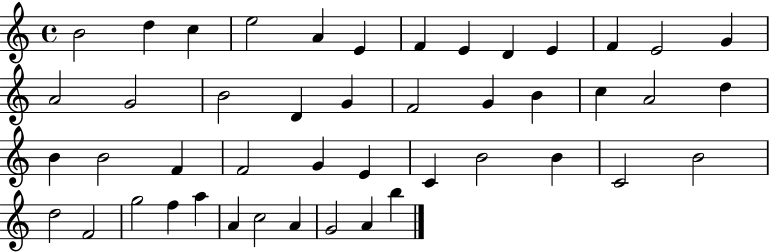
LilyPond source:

{
  \clef treble
  \time 4/4
  \defaultTimeSignature
  \key c \major
  b'2 d''4 c''4 | e''2 a'4 e'4 | f'4 e'4 d'4 e'4 | f'4 e'2 g'4 | \break a'2 g'2 | b'2 d'4 g'4 | f'2 g'4 b'4 | c''4 a'2 d''4 | \break b'4 b'2 f'4 | f'2 g'4 e'4 | c'4 b'2 b'4 | c'2 b'2 | \break d''2 f'2 | g''2 f''4 a''4 | a'4 c''2 a'4 | g'2 a'4 b''4 | \break \bar "|."
}